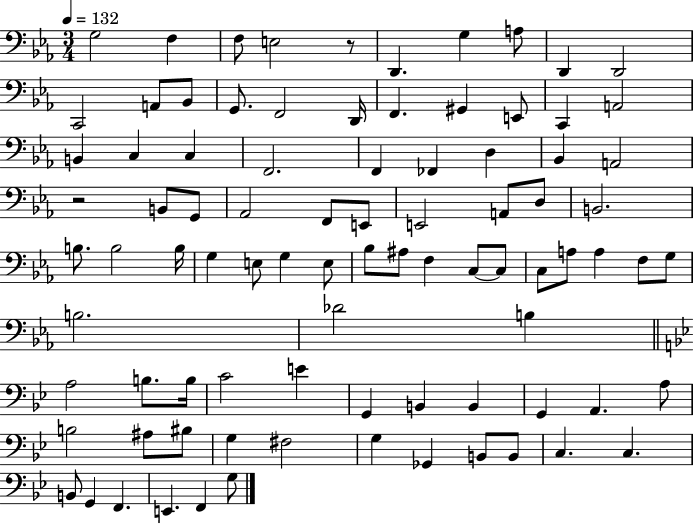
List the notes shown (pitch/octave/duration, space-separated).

G3/h F3/q F3/e E3/h R/e D2/q. G3/q A3/e D2/q D2/h C2/h A2/e Bb2/e G2/e. F2/h D2/s F2/q. G#2/q E2/e C2/q A2/h B2/q C3/q C3/q F2/h. F2/q Fb2/q D3/q Bb2/q A2/h R/h B2/e G2/e Ab2/h F2/e E2/e E2/h A2/e D3/e B2/h. B3/e. B3/h B3/s G3/q E3/e G3/q E3/e Bb3/e A#3/e F3/q C3/e C3/e C3/e A3/e A3/q F3/e G3/e B3/h. Db4/h B3/q A3/h B3/e. B3/s C4/h E4/q G2/q B2/q B2/q G2/q A2/q. A3/e B3/h A#3/e B#3/e G3/q F#3/h G3/q Gb2/q B2/e B2/e C3/q. C3/q. B2/e G2/q F2/q. E2/q. F2/q G3/e